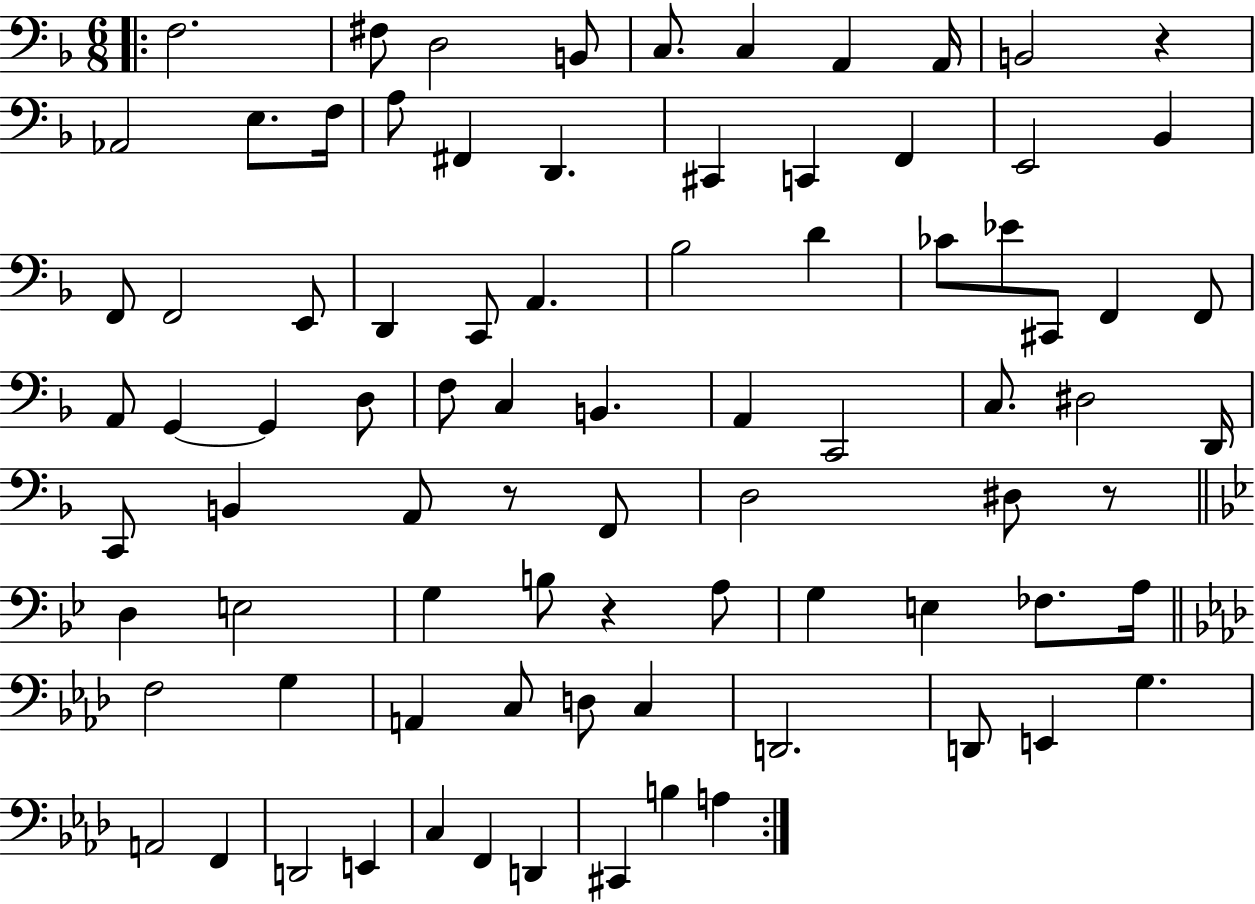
{
  \clef bass
  \numericTimeSignature
  \time 6/8
  \key f \major
  \repeat volta 2 { \bar ".|:" f2. | fis8 d2 b,8 | c8. c4 a,4 a,16 | b,2 r4 | \break aes,2 e8. f16 | a8 fis,4 d,4. | cis,4 c,4 f,4 | e,2 bes,4 | \break f,8 f,2 e,8 | d,4 c,8 a,4. | bes2 d'4 | ces'8 ees'8 cis,8 f,4 f,8 | \break a,8 g,4~ g,4 d8 | f8 c4 b,4. | a,4 c,2 | c8. dis2 d,16 | \break c,8 b,4 a,8 r8 f,8 | d2 dis8 r8 | \bar "||" \break \key bes \major d4 e2 | g4 b8 r4 a8 | g4 e4 fes8. a16 | \bar "||" \break \key f \minor f2 g4 | a,4 c8 d8 c4 | d,2. | d,8 e,4 g4. | \break a,2 f,4 | d,2 e,4 | c4 f,4 d,4 | cis,4 b4 a4 | \break }
}